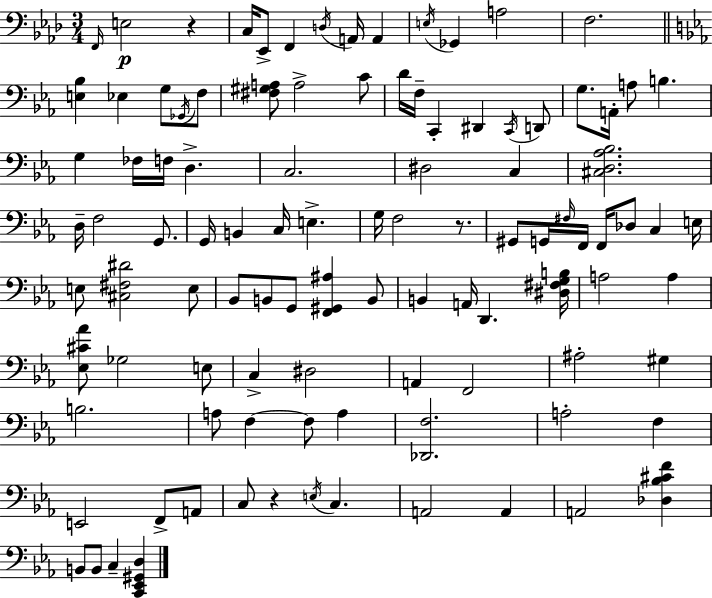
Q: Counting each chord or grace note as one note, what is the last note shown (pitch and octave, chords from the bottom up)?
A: [C2,Eb2,G#2,D3]